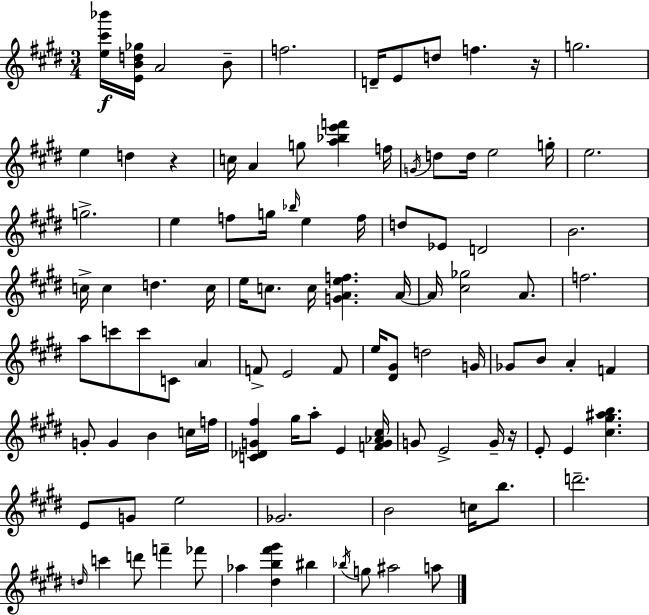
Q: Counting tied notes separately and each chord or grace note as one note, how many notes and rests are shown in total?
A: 102